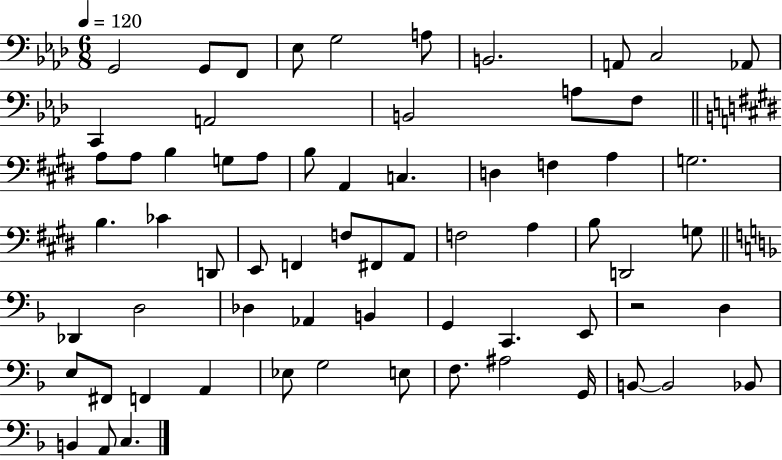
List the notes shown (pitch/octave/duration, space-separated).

G2/h G2/e F2/e Eb3/e G3/h A3/e B2/h. A2/e C3/h Ab2/e C2/q A2/h B2/h A3/e F3/e A3/e A3/e B3/q G3/e A3/e B3/e A2/q C3/q. D3/q F3/q A3/q G3/h. B3/q. Cb4/q D2/e E2/e F2/q F3/e F#2/e A2/e F3/h A3/q B3/e D2/h G3/e Db2/q D3/h Db3/q Ab2/q B2/q G2/q C2/q. E2/e R/h D3/q E3/e F#2/e F2/q A2/q Eb3/e G3/h E3/e F3/e. A#3/h G2/s B2/e B2/h Bb2/e B2/q A2/e C3/q.